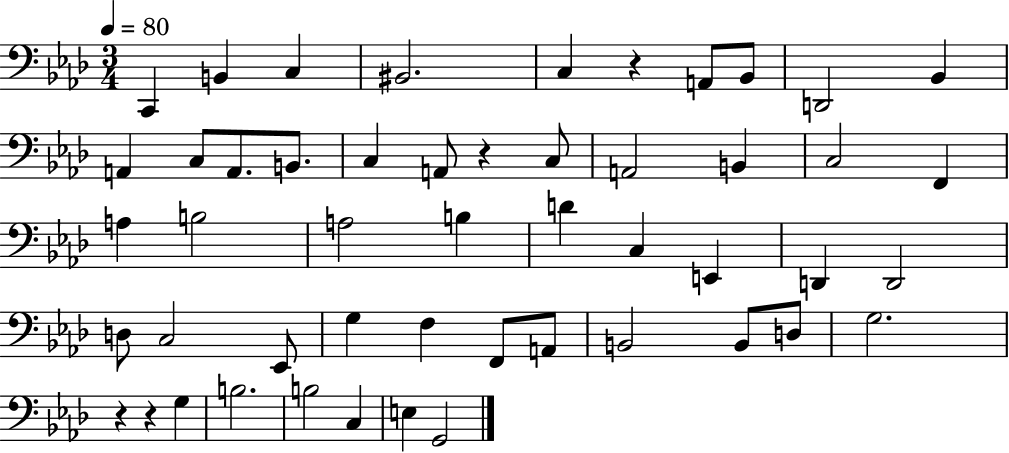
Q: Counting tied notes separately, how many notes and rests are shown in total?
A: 50